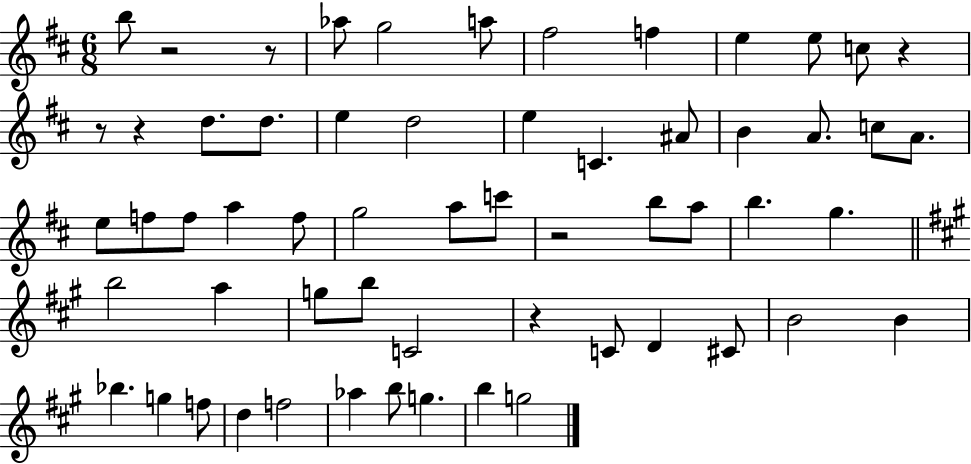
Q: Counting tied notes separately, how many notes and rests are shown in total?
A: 59